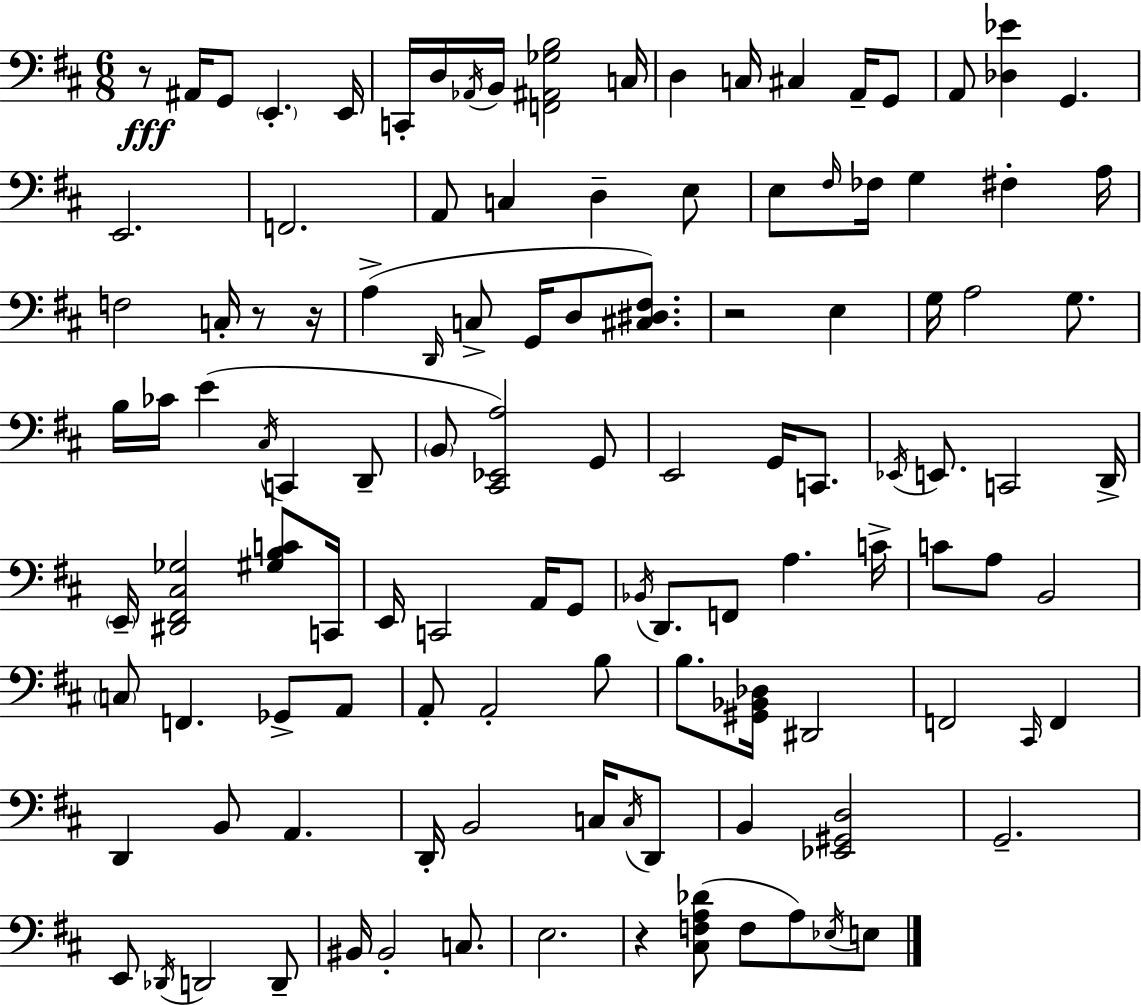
{
  \clef bass
  \numericTimeSignature
  \time 6/8
  \key d \major
  r8\fff ais,16 g,8 \parenthesize e,4.-. e,16 | c,16-. d16 \acciaccatura { aes,16 } b,16 <f, ais, ges b>2 c16 | d4 c16 cis4 a,16-- g,8 | a,8 <des ees'>4 g,4. | \break e,2. | f,2. | a,8 c4 d4-- e8 | e8 \grace { fis16 } fes16 g4 fis4-. a16 | \break f2 c16-. r8 r16 | a4->( \grace { d,16 } c8-> g,16 d8 <cis dis fis>8.) | r2 e4 | g16 a2 g8. | \break b16 ces'16 e'4( \acciaccatura { cis16 } c,4 d,8-- | \parenthesize b,8 <cis, ees, a>2) g,8 | e,2 g,16 c,8. | \acciaccatura { ees,16 } e,8. c,2 d,16-> | \break \parenthesize e,16-- <dis, fis, cis ges>2 <gis b c'>8 c,16 | e,16 c,2 a,16 g,8 | \acciaccatura { bes,16 } d,8. f,8 a4. c'16-> | c'8 a8 b,2 | \break \parenthesize c8 f,4. ges,8-> a,8 | a,8-. a,2-. b8 | b8. <gis, bes, des>16 dis,2 | f,2 \grace { cis,16 } f,4 | \break d,4 b,8 a,4. | d,16-. b,2 c16 \acciaccatura { c16 } d,8 | b,4 <ees, gis, d>2 | g,2.-- | \break e,8 \acciaccatura { des,16 } d,2 d,8-- | bis,16 bis,2-. c8. | e2. | r4 <cis f a des'>8( f8 a8) \acciaccatura { ees16 } e8 | \break \bar "|."
}